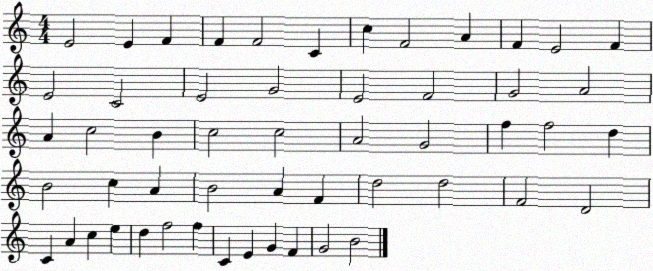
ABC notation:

X:1
T:
M:4/4
L:1/8
K:C
E4 E2 F2 | F2 F4 C2 | c2 F4 A2 | F2 E4 F2 |
E4 C4 | E4 G4 | E4 F4 | G4 A4 |
A2 c4 B2 | c4 c4 | A4 G4 | f2 f4 d2 |
B4 c2 A2 | B4 A2 F2 | d4 d4 | F4 D4 |
C2 A2 c2 e2 | d2 f4 f2 | C2 E2 G2 F2 | G4 B4 |]